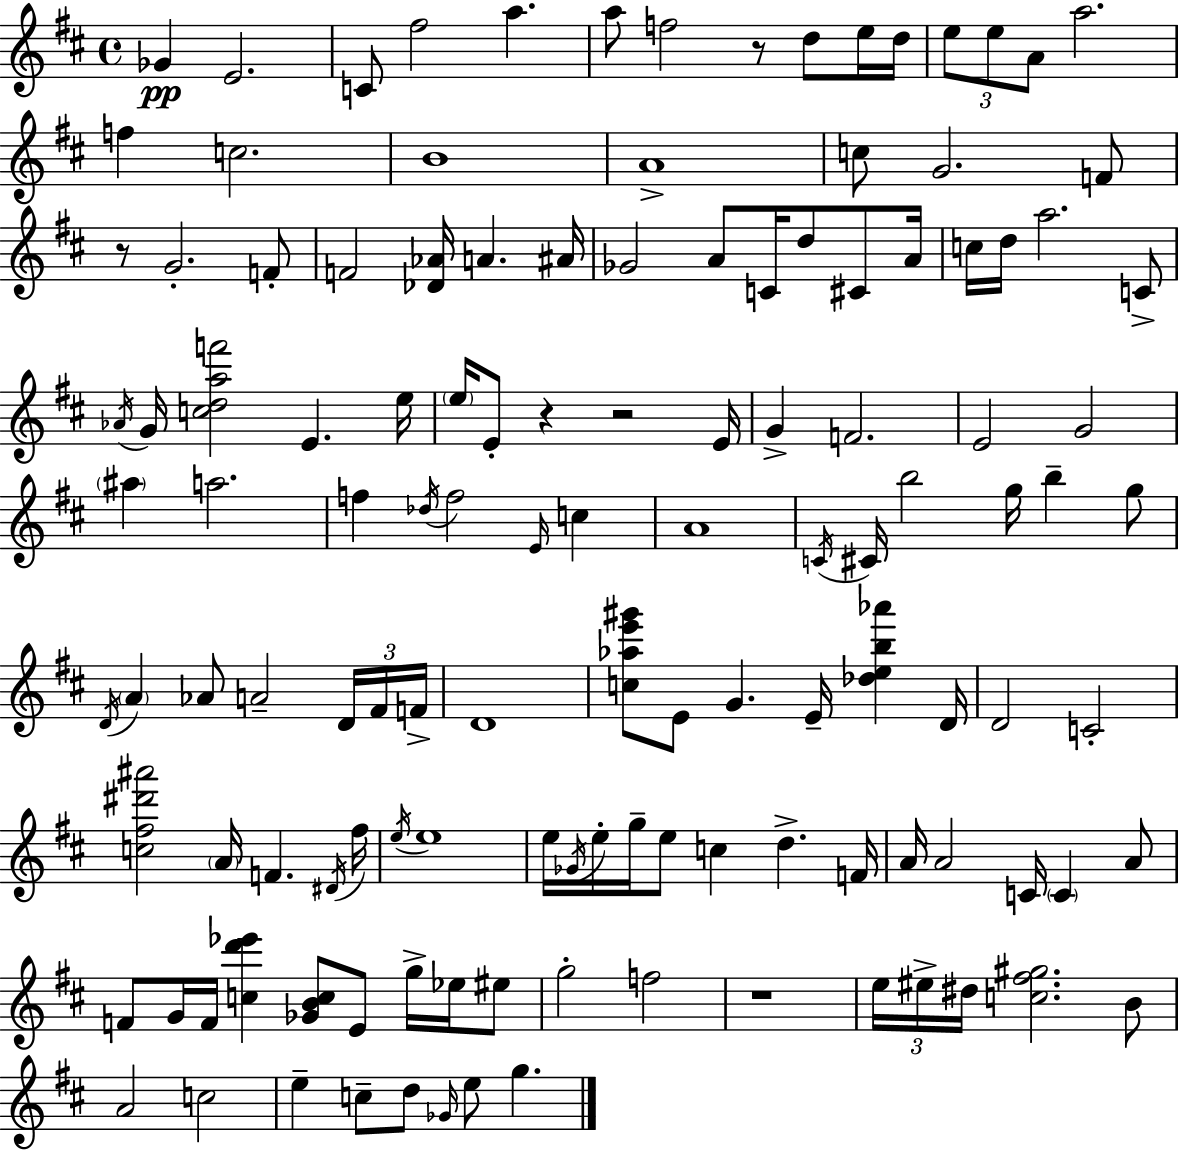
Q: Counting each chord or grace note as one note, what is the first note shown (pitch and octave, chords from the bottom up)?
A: Gb4